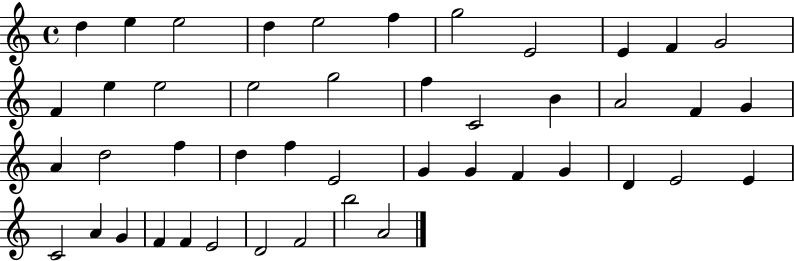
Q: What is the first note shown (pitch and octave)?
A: D5